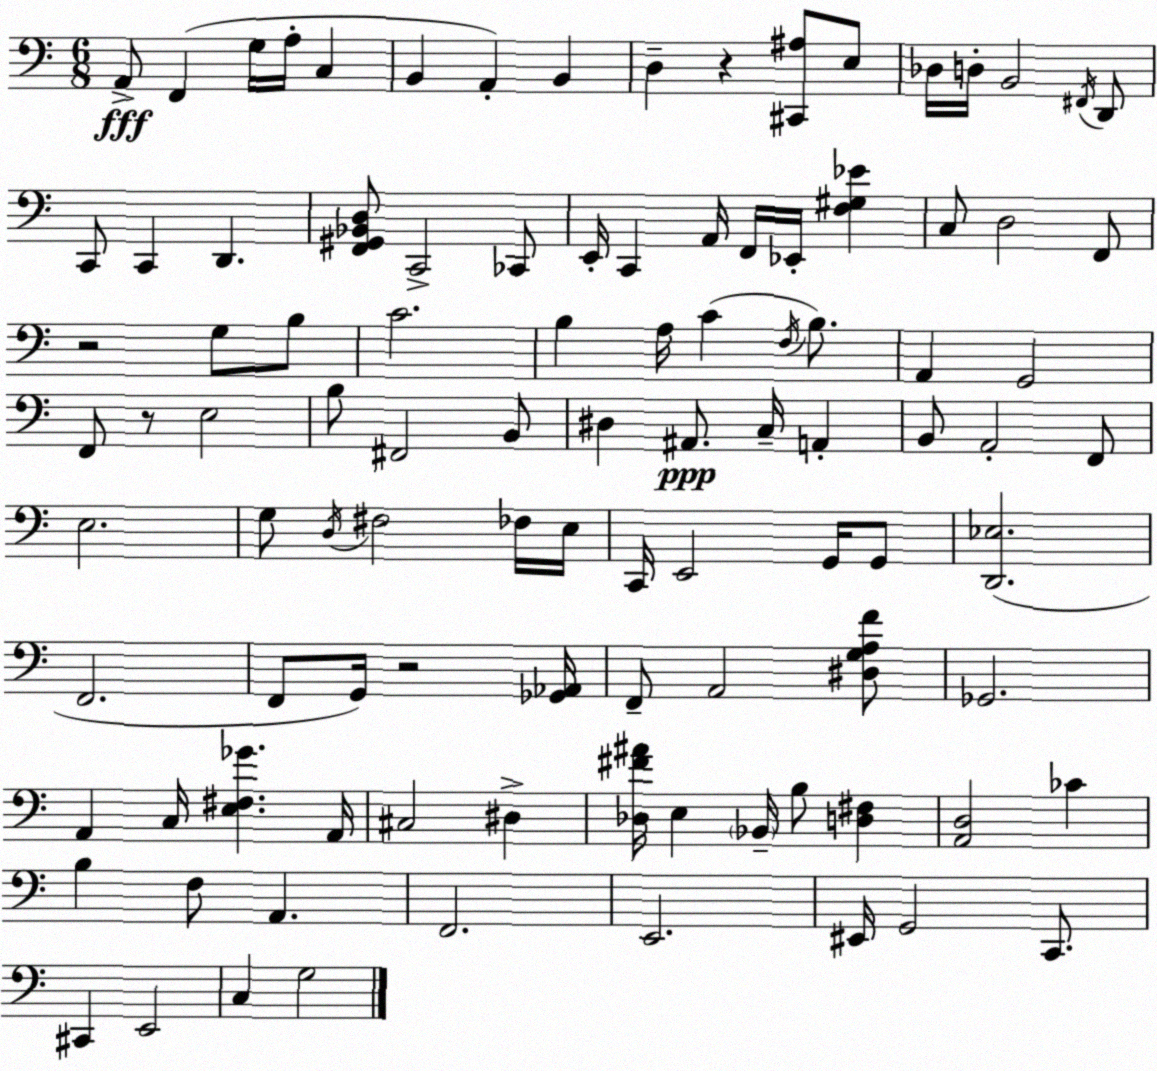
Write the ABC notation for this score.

X:1
T:
M:6/8
L:1/8
K:Am clef=bass
!fff!!accent!A,, (F,,2 G,/2 .A,/2 C,2 | B,,2 .A,,2) B,,2 | !tenuto!D,2 z2 [^C,,^A,] E, | _D,/2 .=D,/2 B,,4 {/^F,,/2} =D,, |
C,, C,,2 D,,3 | [F,,^G,,_B,,D,] !accent!C,,4 _C,, | .E,,/2 C,,2 A,,/2 F,,/2 ._E,,/2 [F,^G,_E]2 | C, D,4 F,, |
z4 G, B, | C6 | B,2 A,/2 (C2 {/F,/2} B,3/2) | A,,2 G,,4 |
F,, z E,4 | B, ^F,,4 B,, | ^D,2 !ppp!^A,,3/2 !tenuto!C,/2 .=A,,2 | B,, .A,,4 F,, |
E,6 | G, {/D,/2} ^F,4 _F,/2 E,/2 | C,,/2 E,,4 G,,/2 G,, | ([D,,_E,]6 |
F,,6 | F,, G,,/2) z4 [_G,,_A,,]/2 | !tenuto!F,, A,,4 [^D,G,A,F] | _G,,6 |
A,,2 C,/2 [E,^F,_G]3 A,,/2 | ^C,4 !accent!^D,2 | [_D,^F^A]/2 E,2 !tenuto!_B,,/2 =B, [=D,^F,]2 | [A,,D,]4 _C2 |
B,2 F, A,,3 | F,,6 | E,,6 | ^E,,/2 G,,4 C,,3/2 |
^C,,2 E,,4 | C,2 G,4 |]